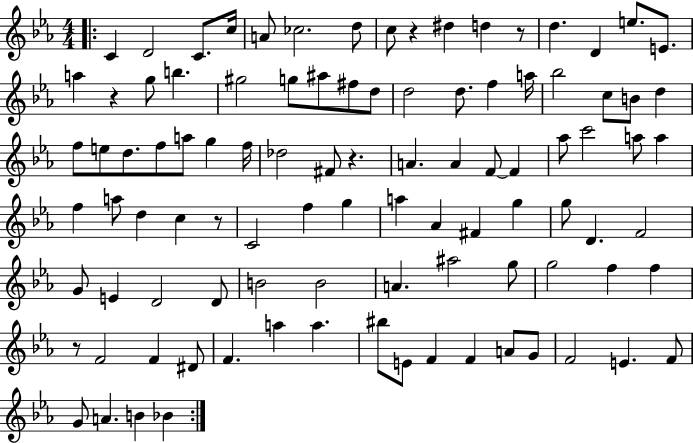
X:1
T:
M:4/4
L:1/8
K:Eb
|: C2 D4 C3/2 c/2 | =A _c6 d | c z2 ^d2 =d2 z | d3 D2 =e3/2 =E3/2 |
=a2 z2 g =b3 | ^g4 =g ^a ^f d | d4 d3/2 f2 =a/2 | b4 c =B d2 |
f =e d3/2 f =a g2 f/2 | _d4 ^F z3 | =A3 =A2 F- F2 | a c'4 =a =a2 |
f2 =a d2 c2 z | C4 f2 g2 | =a2 _A2 ^F2 g2 | g D3 F4 |
G =E2 D4 D | =B4 =B4 | =A3 ^a4 g | g4 f2 f2 |
z F4 F2 ^D | F3 =a2 =a3 | ^b =E F2 F2 =A G | F4 =E3 F |
G =A3 =B2 _B2 :|